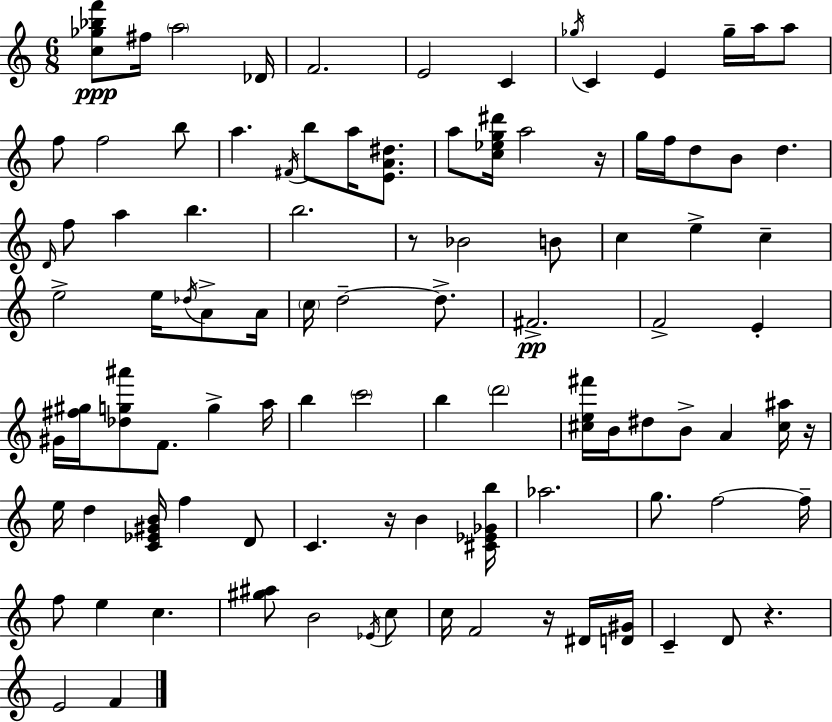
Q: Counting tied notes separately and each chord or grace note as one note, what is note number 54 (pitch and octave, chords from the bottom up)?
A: F4